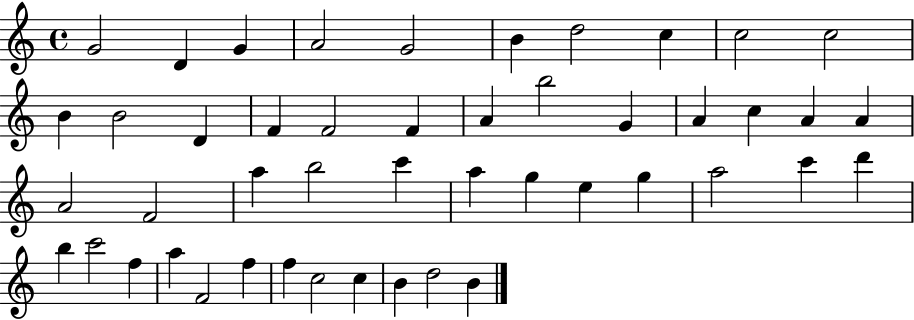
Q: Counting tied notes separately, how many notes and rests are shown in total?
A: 47